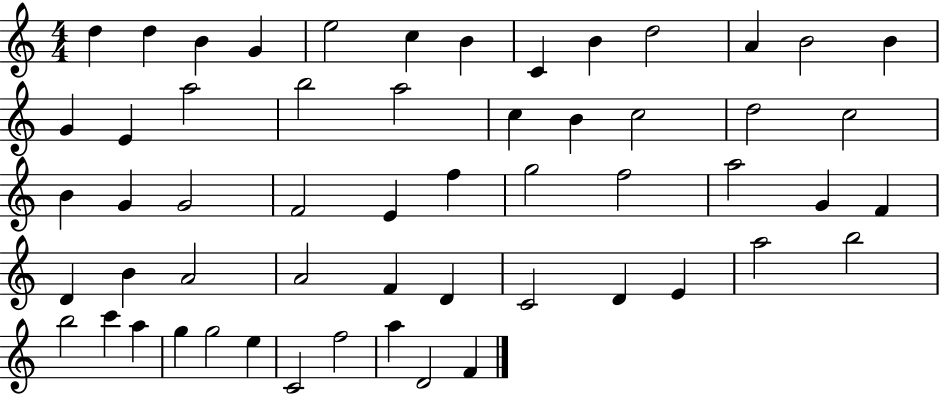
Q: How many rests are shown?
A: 0